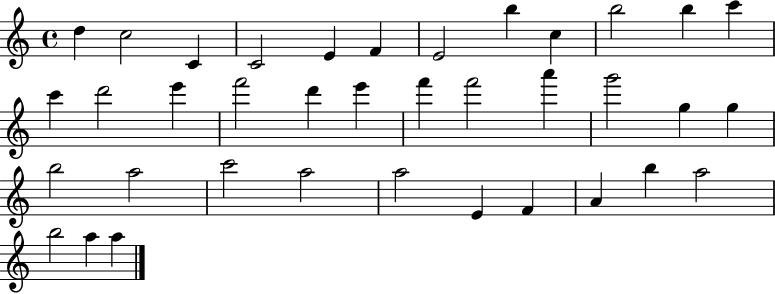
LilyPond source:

{
  \clef treble
  \time 4/4
  \defaultTimeSignature
  \key c \major
  d''4 c''2 c'4 | c'2 e'4 f'4 | e'2 b''4 c''4 | b''2 b''4 c'''4 | \break c'''4 d'''2 e'''4 | f'''2 d'''4 e'''4 | f'''4 f'''2 a'''4 | g'''2 g''4 g''4 | \break b''2 a''2 | c'''2 a''2 | a''2 e'4 f'4 | a'4 b''4 a''2 | \break b''2 a''4 a''4 | \bar "|."
}